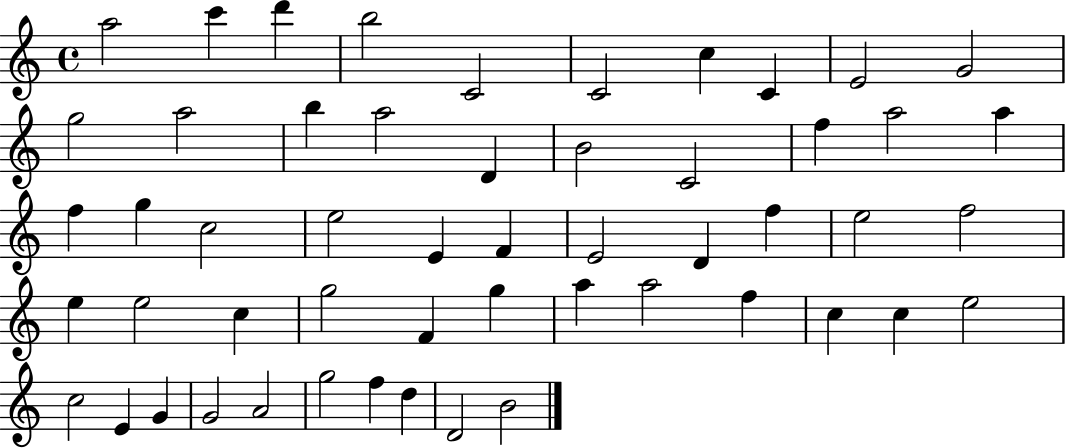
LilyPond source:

{
  \clef treble
  \time 4/4
  \defaultTimeSignature
  \key c \major
  a''2 c'''4 d'''4 | b''2 c'2 | c'2 c''4 c'4 | e'2 g'2 | \break g''2 a''2 | b''4 a''2 d'4 | b'2 c'2 | f''4 a''2 a''4 | \break f''4 g''4 c''2 | e''2 e'4 f'4 | e'2 d'4 f''4 | e''2 f''2 | \break e''4 e''2 c''4 | g''2 f'4 g''4 | a''4 a''2 f''4 | c''4 c''4 e''2 | \break c''2 e'4 g'4 | g'2 a'2 | g''2 f''4 d''4 | d'2 b'2 | \break \bar "|."
}